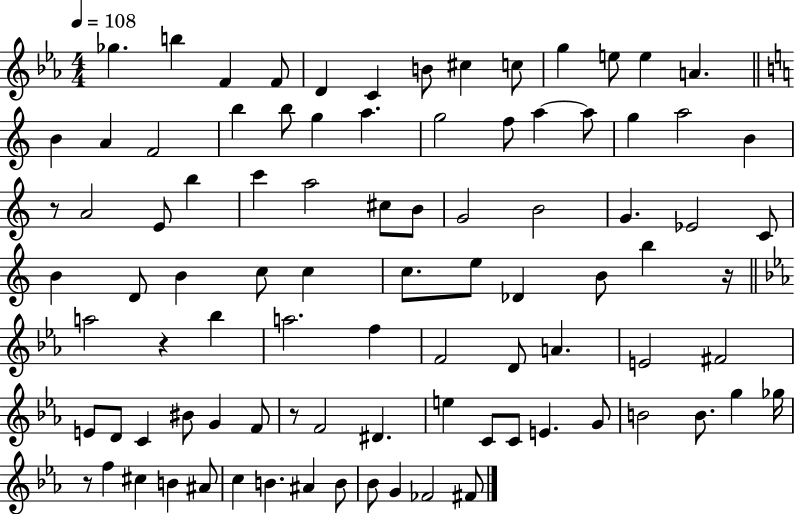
{
  \clef treble
  \numericTimeSignature
  \time 4/4
  \key ees \major
  \tempo 4 = 108
  ges''4. b''4 f'4 f'8 | d'4 c'4 b'8 cis''4 c''8 | g''4 e''8 e''4 a'4. | \bar "||" \break \key c \major b'4 a'4 f'2 | b''4 b''8 g''4 a''4. | g''2 f''8 a''4~ a''8 | g''4 a''2 b'4 | \break r8 a'2 e'8 b''4 | c'''4 a''2 cis''8 b'8 | g'2 b'2 | g'4. ees'2 c'8 | \break b'4 d'8 b'4 c''8 c''4 | c''8. e''8 des'4 b'8 b''4 r16 | \bar "||" \break \key c \minor a''2 r4 bes''4 | a''2. f''4 | f'2 d'8 a'4. | e'2 fis'2 | \break e'8 d'8 c'4 bis'8 g'4 f'8 | r8 f'2 dis'4. | e''4 c'8 c'8 e'4. g'8 | b'2 b'8. g''4 ges''16 | \break r8 f''4 cis''4 b'4 ais'8 | c''4 b'4. ais'4 b'8 | bes'8 g'4 fes'2 fis'8 | \bar "|."
}